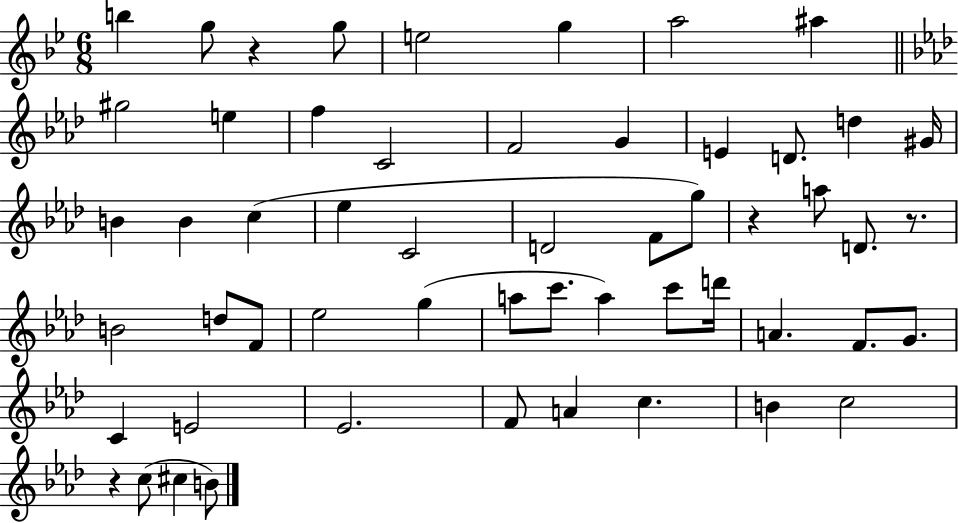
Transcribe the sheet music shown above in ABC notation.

X:1
T:
M:6/8
L:1/8
K:Bb
=b2 g z2 g | =e4 g2 | a4 ^a2 ||
K:Ab
^g4 =e2 | f2 C4 | F4 G2 | =E2 =D3/2 =d2 ^G/2 |
=B2 =B2 (c2 | e2 C4 | =D4 F g) | z2 =a =D3/2 z3/2 |
=B4 =d F | e4 (g2 | =a c'3/2 =a2) c' =d'/2 | =A3 F3/2 G3/2 |
C2 =E4 | E6 | F =A2 c3 | =B2 c4 |
z2 (c ^c2 =B) |]